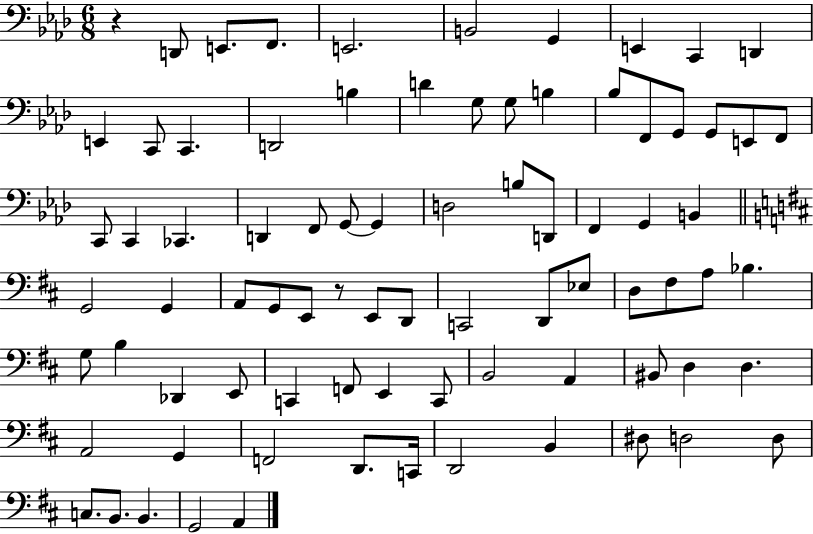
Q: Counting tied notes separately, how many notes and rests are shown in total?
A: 81